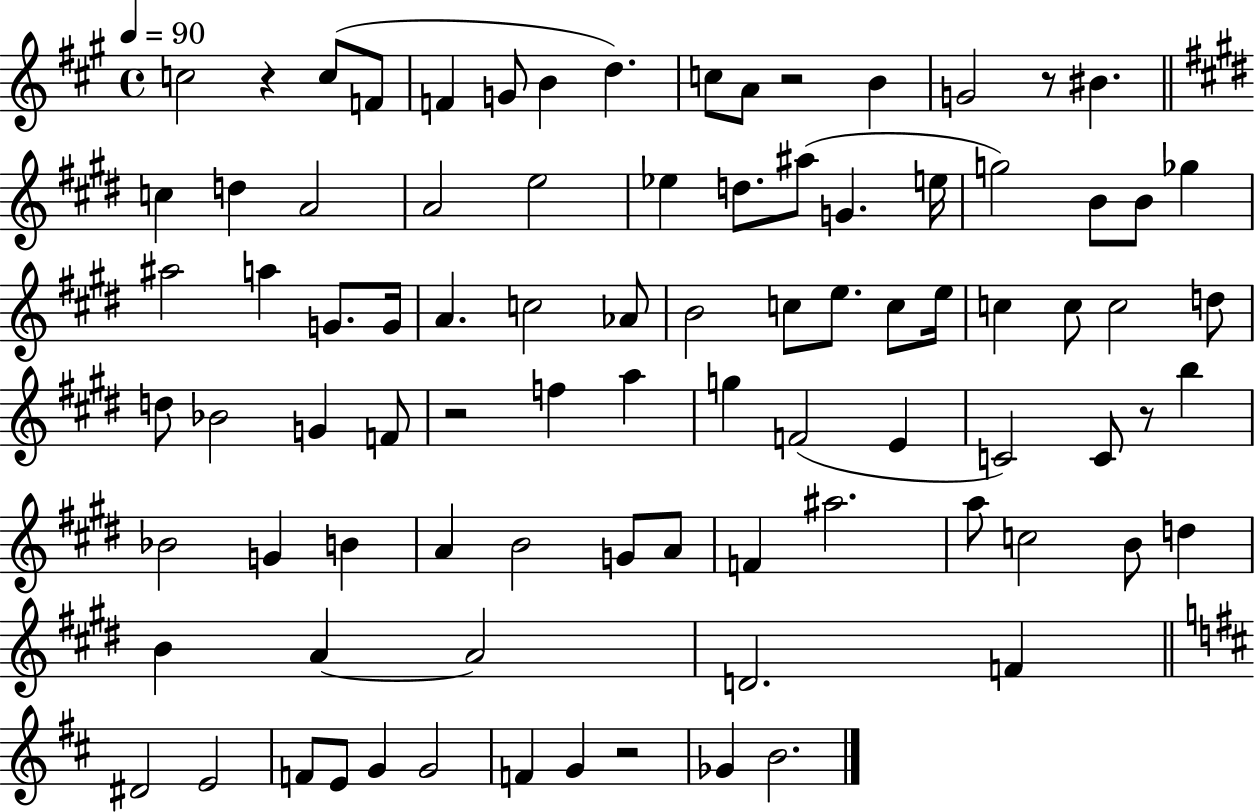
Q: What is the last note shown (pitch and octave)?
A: B4